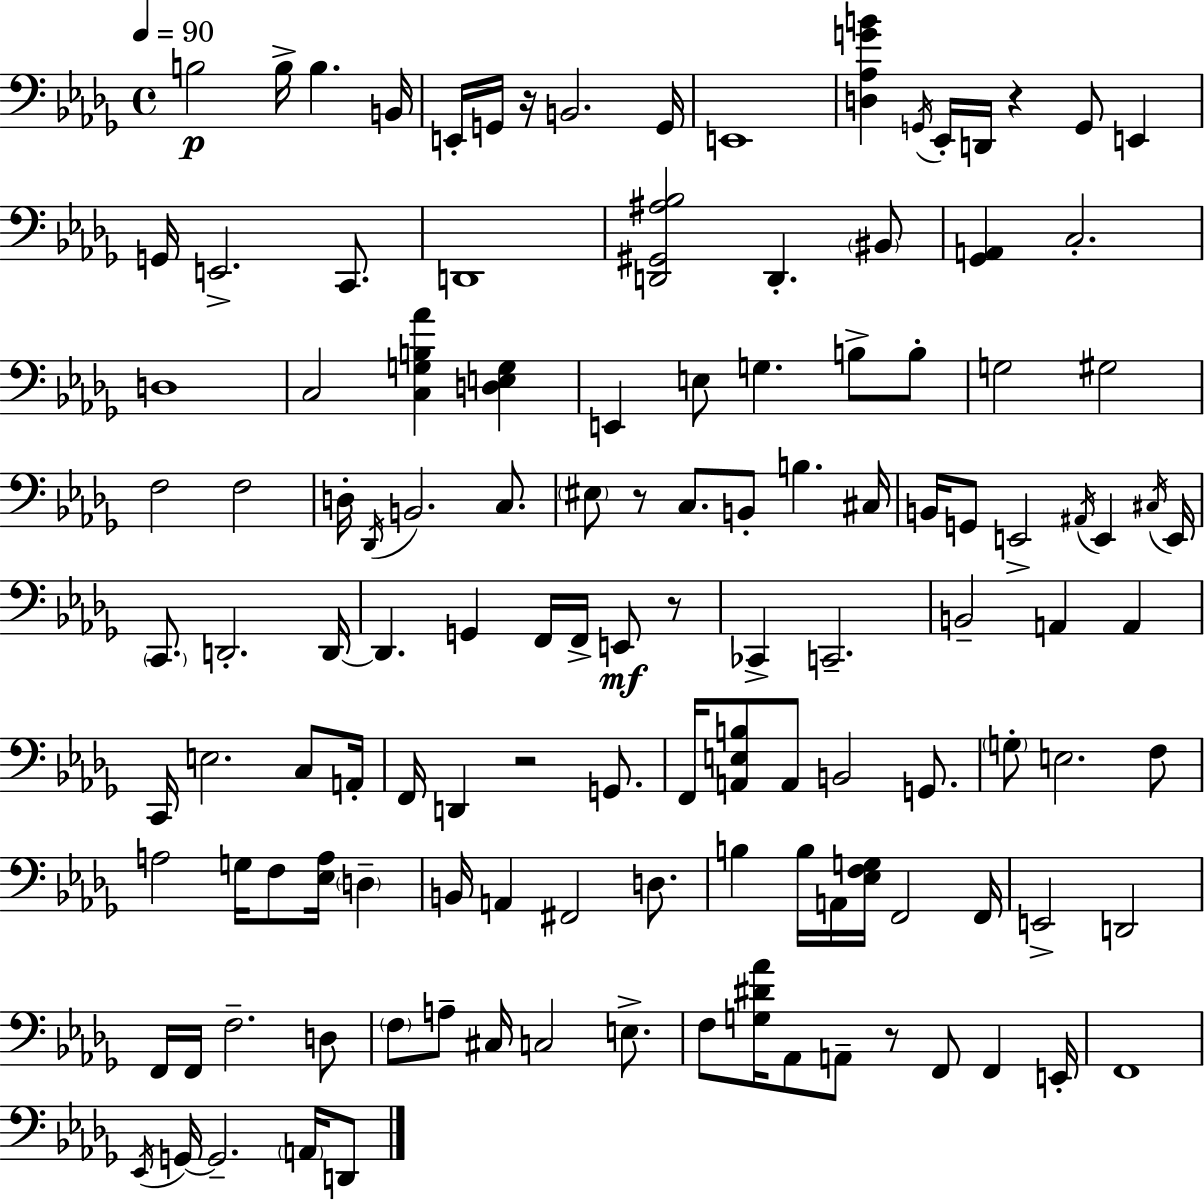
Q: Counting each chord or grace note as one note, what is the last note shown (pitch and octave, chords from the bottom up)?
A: D2